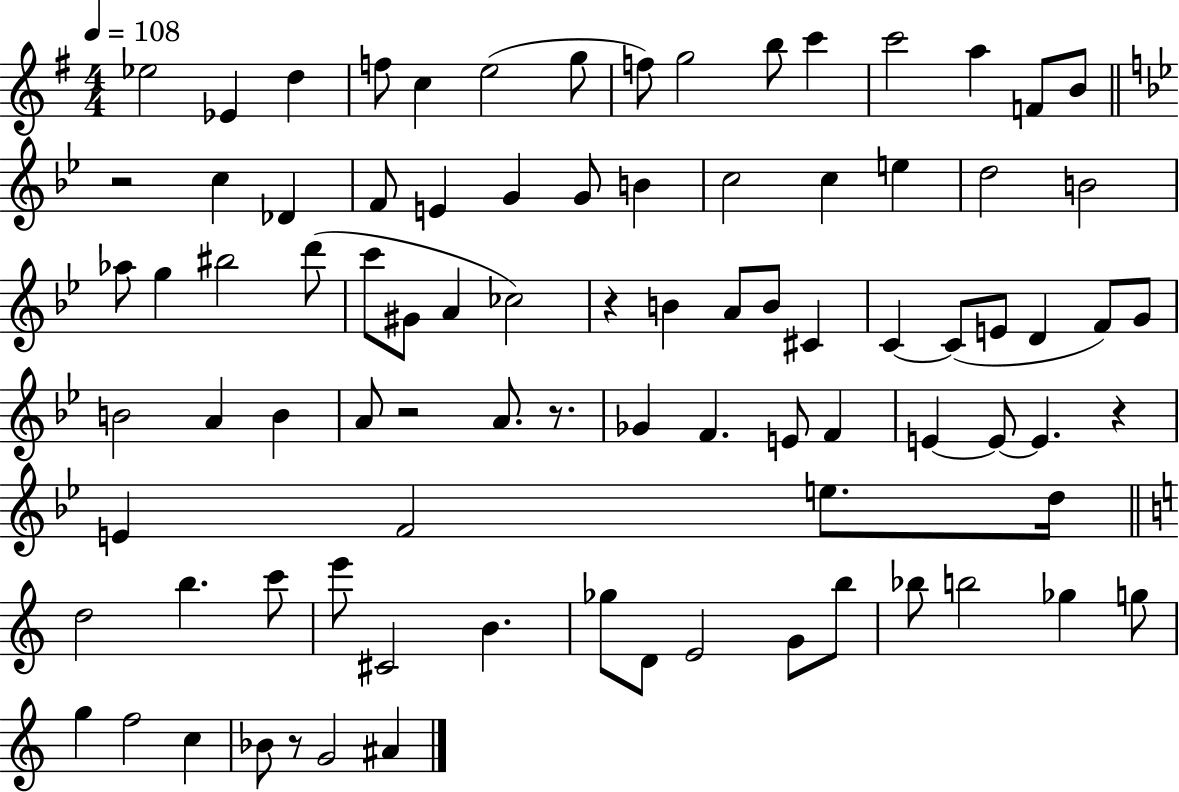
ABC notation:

X:1
T:
M:4/4
L:1/8
Q:1/4=108
K:G
_e4 _E2 d2 | =f c2 (e4 g | =f) g4 b c'2 | c'4 a2 =F B ||
K:Bb
z4 c2 _D2 | F =E2 G2 G =B2 | c4 c2 =e2 | d4 =B4 |
_a g2 ^b4 (d' | c' ^G A2 _c4) | z2 =B2 A =B ^C2 | C2- (C =E D2 F) G |
=B4 A2 =B2 | A z4 A3/2 z3/2 | _G2 F3 =E F2 | =E2- =E- =E3 z2 |
=E2 F4 =e3/2 d/2 ||
K:Am
d4 b3 c' | e' ^C4 B3 | _g D E4 =G b | _b =b4 _g2 =g |
g2 f4 c2 | _B z G4 ^A2 |]